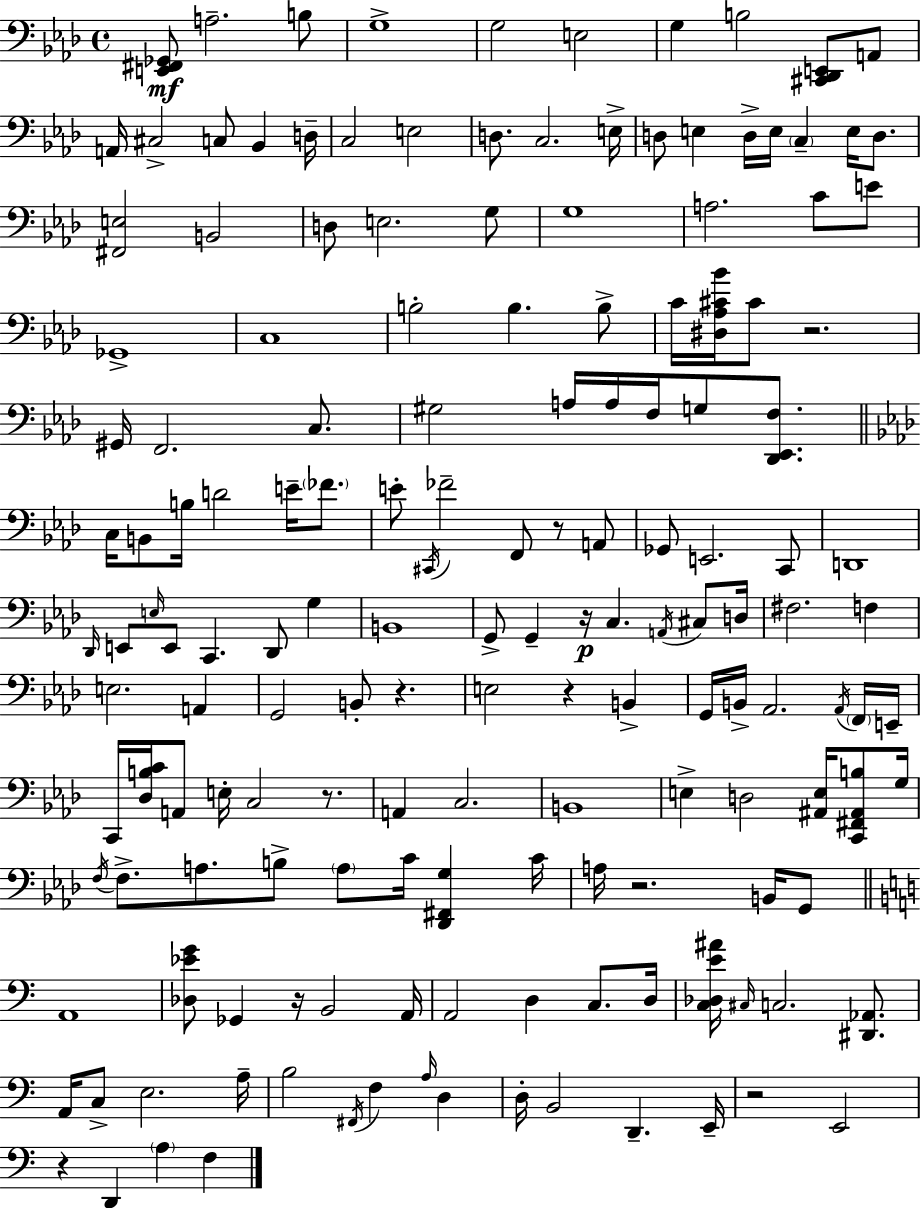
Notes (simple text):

[E2,F#2,Gb2]/e A3/h. B3/e G3/w G3/h E3/h G3/q B3/h [C#2,Db2,E2]/e A2/e A2/s C#3/h C3/e Bb2/q D3/s C3/h E3/h D3/e. C3/h. E3/s D3/e E3/q D3/s E3/s C3/q E3/s D3/e. [F#2,E3]/h B2/h D3/e E3/h. G3/e G3/w A3/h. C4/e E4/e Gb2/w C3/w B3/h B3/q. B3/e C4/s [D#3,Ab3,C#4,Bb4]/s C#4/e R/h. G#2/s F2/h. C3/e. G#3/h A3/s A3/s F3/s G3/e [Db2,Eb2,F3]/e. C3/s B2/e B3/s D4/h E4/s Fb4/e. E4/e {C#2/s} Fb4/h F2/e R/e A2/e Gb2/e E2/h. C2/e D2/w {Db2/s} E2/e {E3/s} E2/e C2/q. Db2/e G3/q B2/w G2/e G2/q R/s C3/q. {A2/s} C#3/e D3/s F#3/h. F3/q E3/h. A2/q G2/h B2/e R/q. E3/h R/q B2/q G2/s B2/s Ab2/h. {Ab2/s} F2/s E2/s C2/s [Db3,B3,C4]/s A2/e E3/s C3/h R/e. A2/q C3/h. B2/w E3/q D3/h [A#2,E3]/s [C2,F#2,A#2,B3]/e G3/s {F3/s} F3/e. A3/e. B3/e A3/e C4/s [Db2,F#2,G3]/q C4/s A3/s R/h. B2/s G2/e A2/w [Db3,Eb4,G4]/e Gb2/q R/s B2/h A2/s A2/h D3/q C3/e. D3/s [C3,Db3,E4,A#4]/s {C#3/s} C3/h. [D#2,Ab2]/e. A2/s C3/e E3/h. A3/s B3/h {F#2/s} F3/q {A3/s} D3/q D3/s B2/h D2/q. E2/s R/h E2/h R/q D2/q A3/q F3/q